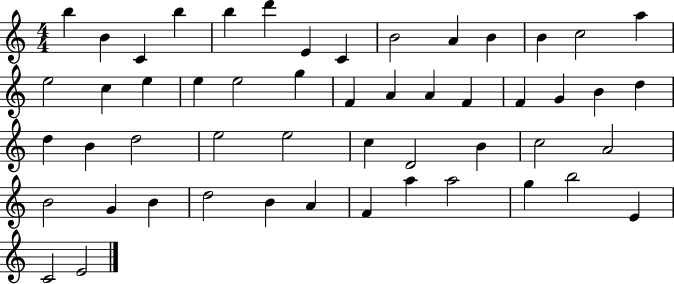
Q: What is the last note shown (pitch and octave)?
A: E4